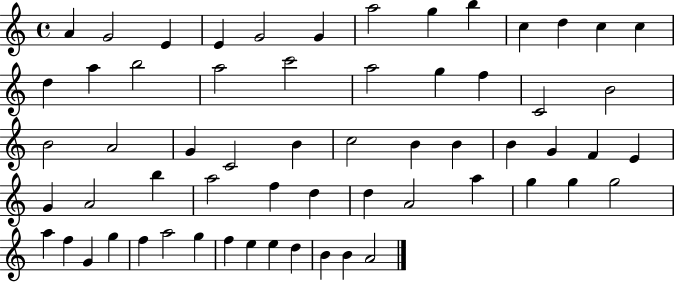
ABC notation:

X:1
T:
M:C
L:1/8
K:C
A2 G4 E2 | E2 G4 G2 | a4 g2 b2 | c2 d2 c2 c2 |
d2 a2 b4 | a4 c'4 | a4 g2 f2 | C4 B4 |
B4 A4 | G2 C4 B2 | c4 B2 B2 | B2 G2 F2 E2 |
G2 A4 b2 | a4 f2 d2 | d2 A4 a2 | g2 g2 g4 |
a2 f2 G2 g2 | f2 a4 g2 | f2 e2 e2 d2 | B2 B2 A4 |]